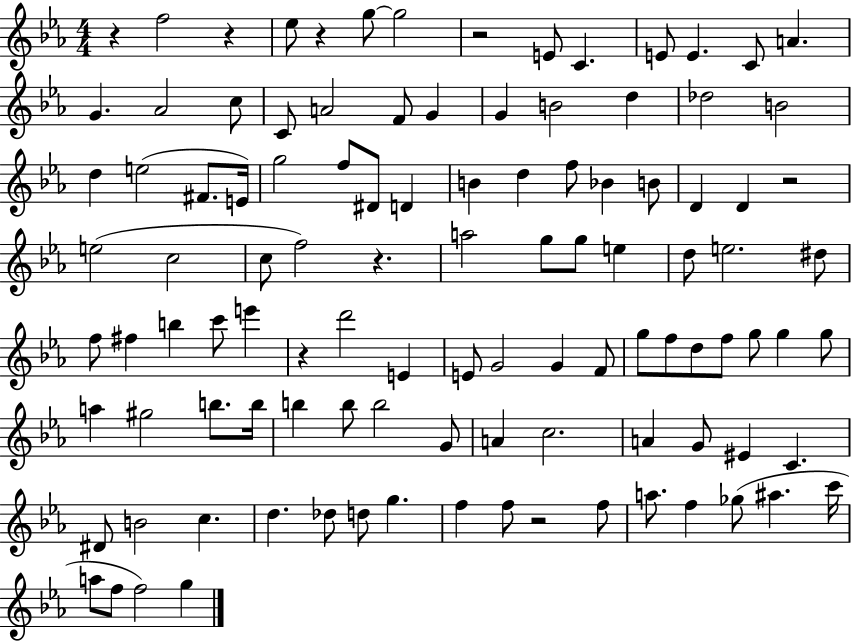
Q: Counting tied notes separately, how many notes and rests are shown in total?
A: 107